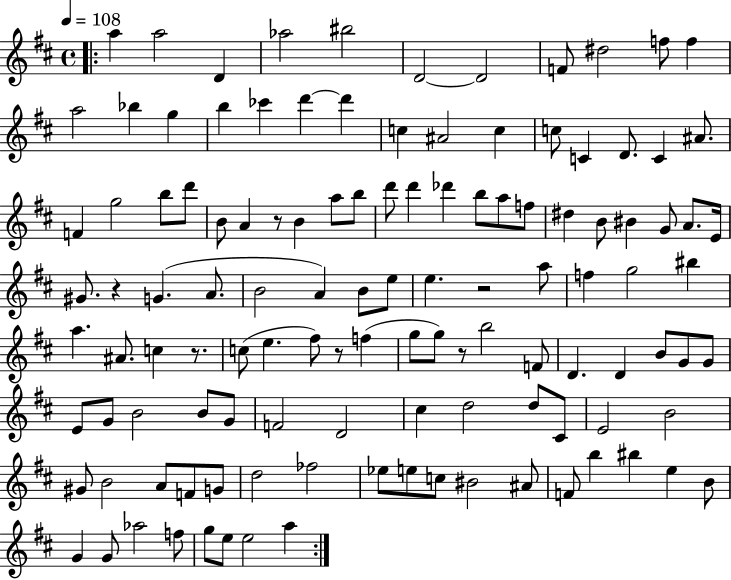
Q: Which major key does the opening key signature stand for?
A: D major